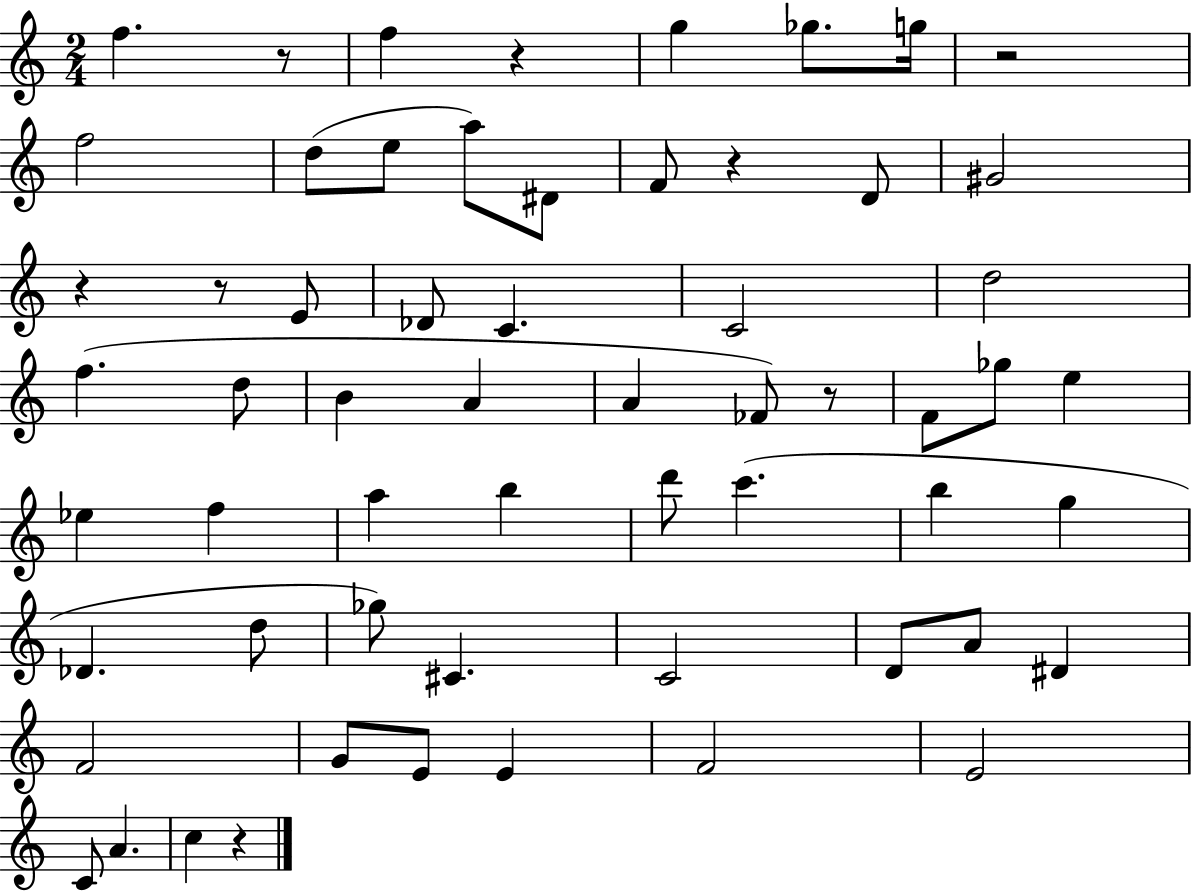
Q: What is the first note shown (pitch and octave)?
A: F5